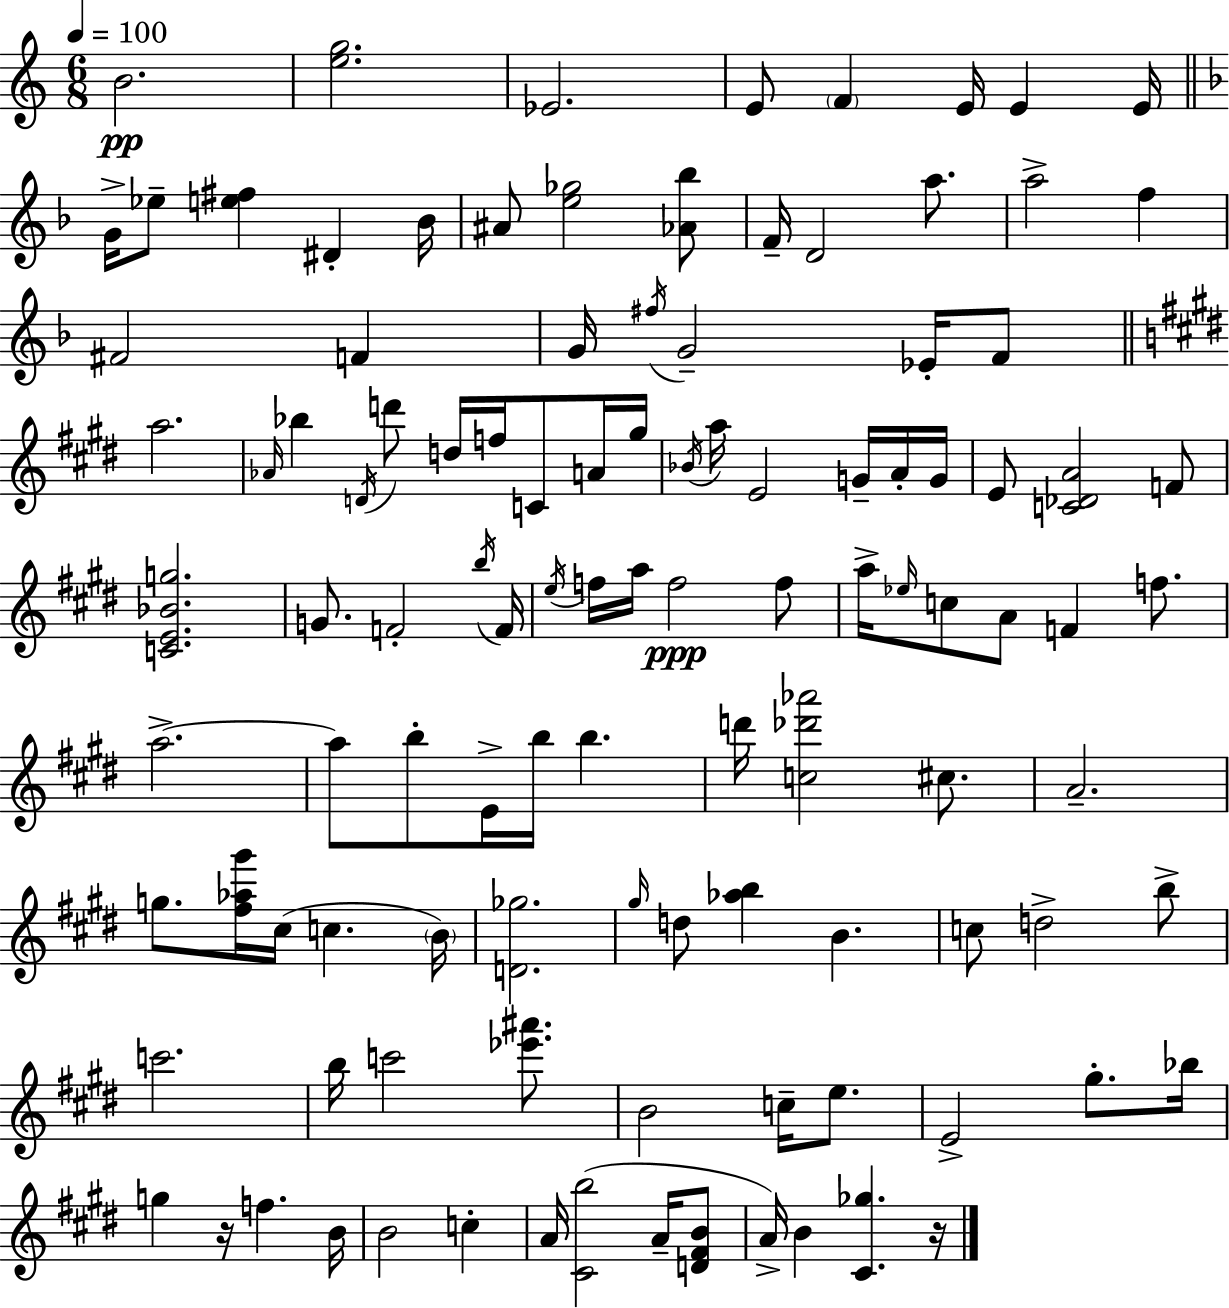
B4/h. [E5,G5]/h. Eb4/h. E4/e F4/q E4/s E4/q E4/s G4/s Eb5/e [E5,F#5]/q D#4/q Bb4/s A#4/e [E5,Gb5]/h [Ab4,Bb5]/e F4/s D4/h A5/e. A5/h F5/q F#4/h F4/q G4/s {F#5/s} G4/h Eb4/s F4/e A5/h. {Ab4/s} Bb5/q {D4/s} D6/e D5/s F5/s C4/e A4/s G#5/s {Bb4/s} A5/s E4/h G4/s A4/s G4/s E4/e [C4,Db4,A4]/h F4/e [C4,E4,Bb4,G5]/h. G4/e. F4/h {B5/s} F4/s {E5/s} F5/s A5/s F5/h F5/e A5/s {Eb5/s} C5/e A4/e F4/q F5/e. A5/h. A5/e B5/e E4/s B5/s B5/q. D6/s [C5,Db6,Ab6]/h C#5/e. A4/h. G5/e. [F#5,Ab5,G#6]/s C#5/s C5/q. B4/s [D4,Gb5]/h. {G#5/s} D5/e [Ab5,B5]/q B4/q. C5/e D5/h B5/e C6/h. B5/s C6/h [Eb6,A#6]/e. B4/h C5/s E5/e. E4/h G#5/e. Bb5/s G5/q R/s F5/q. B4/s B4/h C5/q A4/s [C#4,B5]/h A4/s [D4,F#4,B4]/e A4/s B4/q [C#4,Gb5]/q. R/s